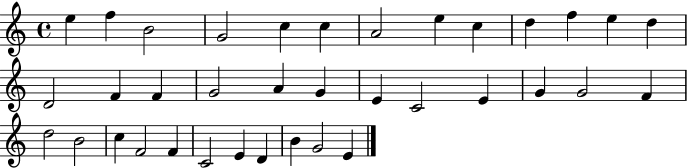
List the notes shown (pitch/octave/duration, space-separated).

E5/q F5/q B4/h G4/h C5/q C5/q A4/h E5/q C5/q D5/q F5/q E5/q D5/q D4/h F4/q F4/q G4/h A4/q G4/q E4/q C4/h E4/q G4/q G4/h F4/q D5/h B4/h C5/q F4/h F4/q C4/h E4/q D4/q B4/q G4/h E4/q